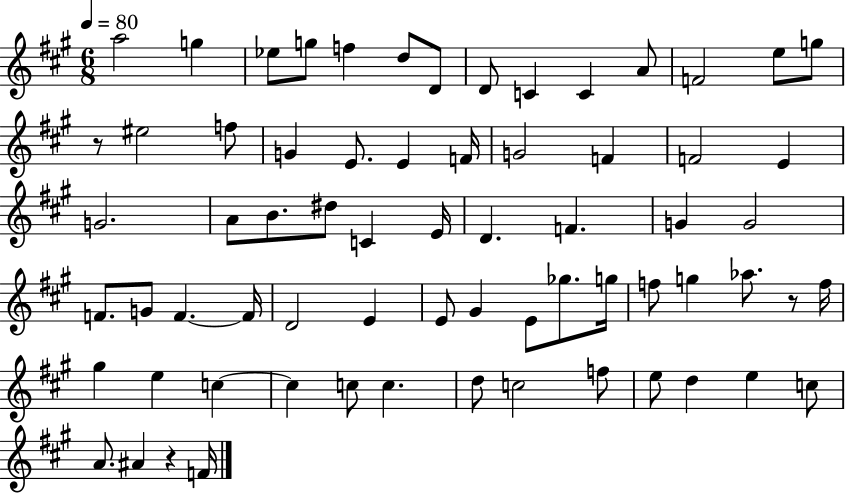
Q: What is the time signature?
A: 6/8